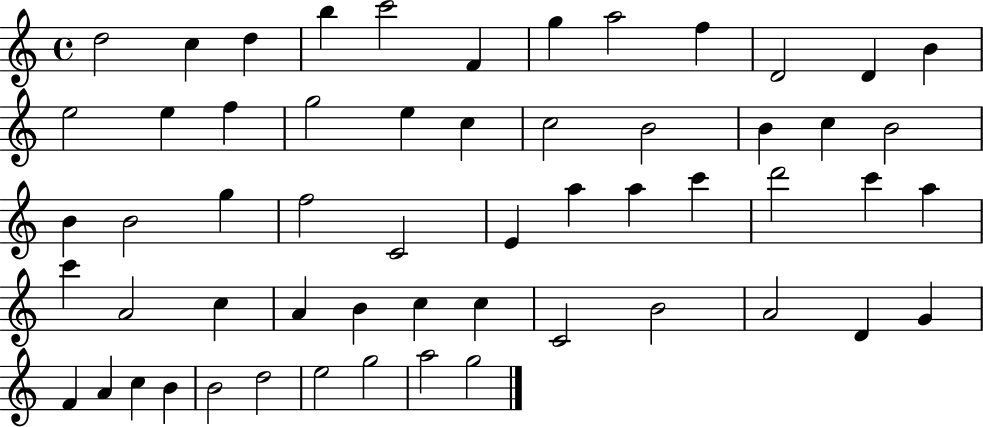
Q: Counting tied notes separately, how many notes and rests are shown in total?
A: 57